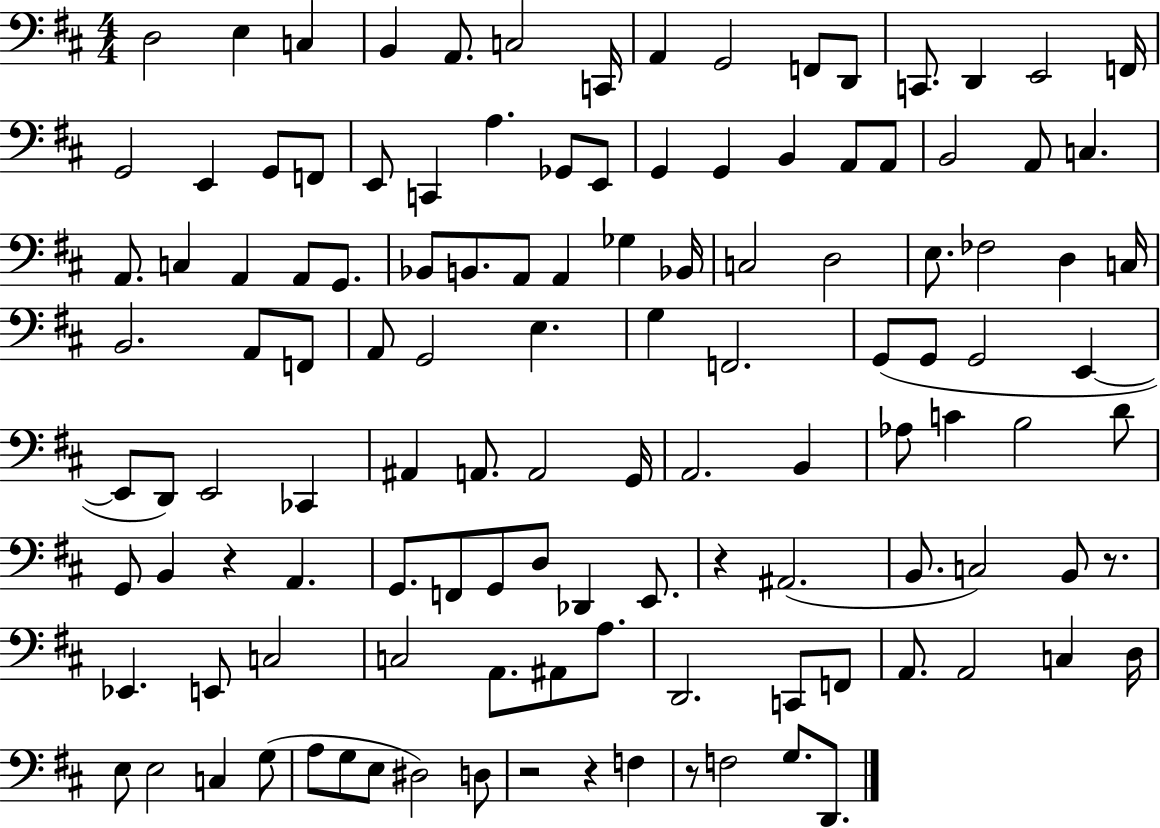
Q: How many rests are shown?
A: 6